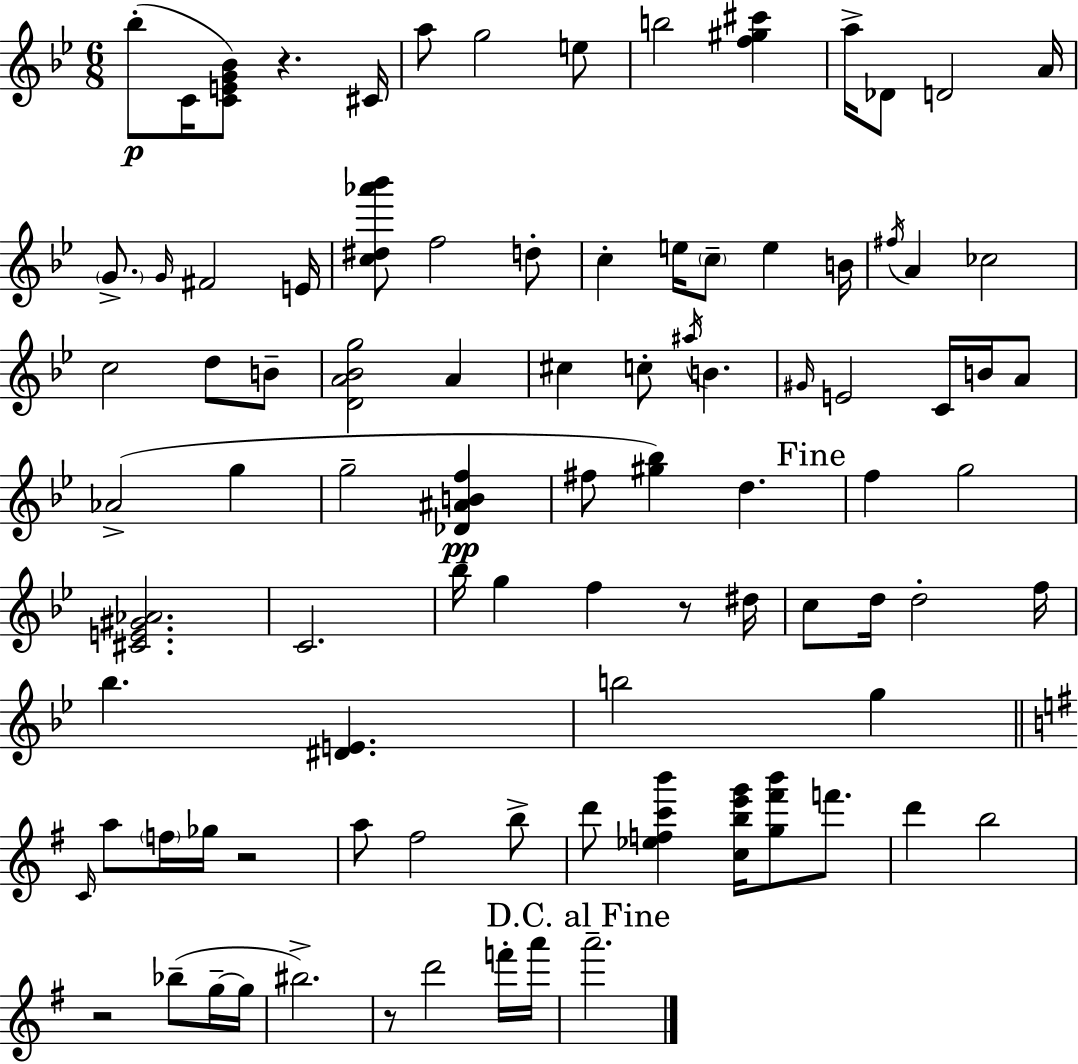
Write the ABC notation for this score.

X:1
T:
M:6/8
L:1/8
K:Bb
(!p!.b C/2 [C=EGB]) z3 ^C/2 | a g4 =e | =b4 [f^g^c']2 | !accent!a/2 _D =D4 A/2 |
!accent!G3/2 {G/2} ^F4 =E/2 | [c^d_a'b'] f4 .=d | .c2 =e/2 !tenuto!c =e2 =B/2 | {/^f/2} A2 _c4 |
c4 d !tenuto!=B | [DABg]4 A2 | ^c2 .=c {/^a/2} =B3 | {^G/2} =E4 C/2 =B/2 A |
(!accent!_A4 g2 | !tenuto!g4 !pp![_D^A=Bf]2 | ^f [^gb]2) d3 "^Fine"| f2 g4 |
[^C=E^G_A]6 | C6 | b/2 g2 f2 z ^d/2 | c d/2 .d4 f/2 |
b3 [^D=E]3 | =b4 g2 ||
K:G
{C/2} a =f/2 _g/2 z4 | a f4 !accent!b | d' [_e=fc'b']2 [cb=e'g']/2 [g^f'b'] =f'3/2 | d'2 b4 |
z4 (!tenuto!_b !tenuto!g/2- g/2 | !accent!^b6) | z d'4 .=f'/2 a'/2 | !tenuto!a'6 "^D.C. al Fine"|]